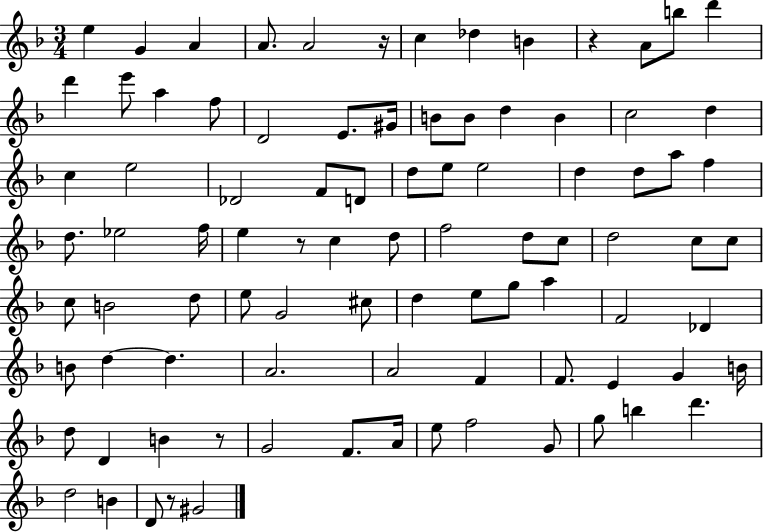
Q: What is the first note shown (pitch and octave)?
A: E5